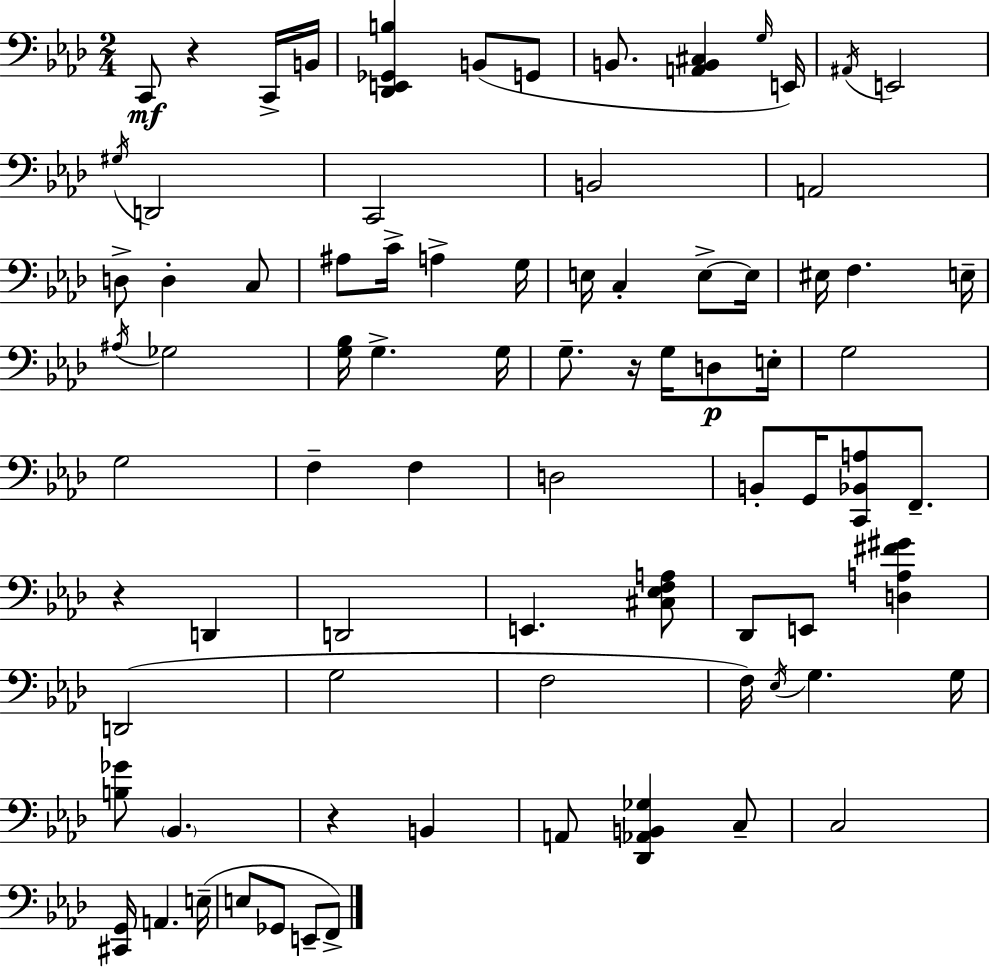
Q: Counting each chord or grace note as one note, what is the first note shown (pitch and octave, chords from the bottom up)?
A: C2